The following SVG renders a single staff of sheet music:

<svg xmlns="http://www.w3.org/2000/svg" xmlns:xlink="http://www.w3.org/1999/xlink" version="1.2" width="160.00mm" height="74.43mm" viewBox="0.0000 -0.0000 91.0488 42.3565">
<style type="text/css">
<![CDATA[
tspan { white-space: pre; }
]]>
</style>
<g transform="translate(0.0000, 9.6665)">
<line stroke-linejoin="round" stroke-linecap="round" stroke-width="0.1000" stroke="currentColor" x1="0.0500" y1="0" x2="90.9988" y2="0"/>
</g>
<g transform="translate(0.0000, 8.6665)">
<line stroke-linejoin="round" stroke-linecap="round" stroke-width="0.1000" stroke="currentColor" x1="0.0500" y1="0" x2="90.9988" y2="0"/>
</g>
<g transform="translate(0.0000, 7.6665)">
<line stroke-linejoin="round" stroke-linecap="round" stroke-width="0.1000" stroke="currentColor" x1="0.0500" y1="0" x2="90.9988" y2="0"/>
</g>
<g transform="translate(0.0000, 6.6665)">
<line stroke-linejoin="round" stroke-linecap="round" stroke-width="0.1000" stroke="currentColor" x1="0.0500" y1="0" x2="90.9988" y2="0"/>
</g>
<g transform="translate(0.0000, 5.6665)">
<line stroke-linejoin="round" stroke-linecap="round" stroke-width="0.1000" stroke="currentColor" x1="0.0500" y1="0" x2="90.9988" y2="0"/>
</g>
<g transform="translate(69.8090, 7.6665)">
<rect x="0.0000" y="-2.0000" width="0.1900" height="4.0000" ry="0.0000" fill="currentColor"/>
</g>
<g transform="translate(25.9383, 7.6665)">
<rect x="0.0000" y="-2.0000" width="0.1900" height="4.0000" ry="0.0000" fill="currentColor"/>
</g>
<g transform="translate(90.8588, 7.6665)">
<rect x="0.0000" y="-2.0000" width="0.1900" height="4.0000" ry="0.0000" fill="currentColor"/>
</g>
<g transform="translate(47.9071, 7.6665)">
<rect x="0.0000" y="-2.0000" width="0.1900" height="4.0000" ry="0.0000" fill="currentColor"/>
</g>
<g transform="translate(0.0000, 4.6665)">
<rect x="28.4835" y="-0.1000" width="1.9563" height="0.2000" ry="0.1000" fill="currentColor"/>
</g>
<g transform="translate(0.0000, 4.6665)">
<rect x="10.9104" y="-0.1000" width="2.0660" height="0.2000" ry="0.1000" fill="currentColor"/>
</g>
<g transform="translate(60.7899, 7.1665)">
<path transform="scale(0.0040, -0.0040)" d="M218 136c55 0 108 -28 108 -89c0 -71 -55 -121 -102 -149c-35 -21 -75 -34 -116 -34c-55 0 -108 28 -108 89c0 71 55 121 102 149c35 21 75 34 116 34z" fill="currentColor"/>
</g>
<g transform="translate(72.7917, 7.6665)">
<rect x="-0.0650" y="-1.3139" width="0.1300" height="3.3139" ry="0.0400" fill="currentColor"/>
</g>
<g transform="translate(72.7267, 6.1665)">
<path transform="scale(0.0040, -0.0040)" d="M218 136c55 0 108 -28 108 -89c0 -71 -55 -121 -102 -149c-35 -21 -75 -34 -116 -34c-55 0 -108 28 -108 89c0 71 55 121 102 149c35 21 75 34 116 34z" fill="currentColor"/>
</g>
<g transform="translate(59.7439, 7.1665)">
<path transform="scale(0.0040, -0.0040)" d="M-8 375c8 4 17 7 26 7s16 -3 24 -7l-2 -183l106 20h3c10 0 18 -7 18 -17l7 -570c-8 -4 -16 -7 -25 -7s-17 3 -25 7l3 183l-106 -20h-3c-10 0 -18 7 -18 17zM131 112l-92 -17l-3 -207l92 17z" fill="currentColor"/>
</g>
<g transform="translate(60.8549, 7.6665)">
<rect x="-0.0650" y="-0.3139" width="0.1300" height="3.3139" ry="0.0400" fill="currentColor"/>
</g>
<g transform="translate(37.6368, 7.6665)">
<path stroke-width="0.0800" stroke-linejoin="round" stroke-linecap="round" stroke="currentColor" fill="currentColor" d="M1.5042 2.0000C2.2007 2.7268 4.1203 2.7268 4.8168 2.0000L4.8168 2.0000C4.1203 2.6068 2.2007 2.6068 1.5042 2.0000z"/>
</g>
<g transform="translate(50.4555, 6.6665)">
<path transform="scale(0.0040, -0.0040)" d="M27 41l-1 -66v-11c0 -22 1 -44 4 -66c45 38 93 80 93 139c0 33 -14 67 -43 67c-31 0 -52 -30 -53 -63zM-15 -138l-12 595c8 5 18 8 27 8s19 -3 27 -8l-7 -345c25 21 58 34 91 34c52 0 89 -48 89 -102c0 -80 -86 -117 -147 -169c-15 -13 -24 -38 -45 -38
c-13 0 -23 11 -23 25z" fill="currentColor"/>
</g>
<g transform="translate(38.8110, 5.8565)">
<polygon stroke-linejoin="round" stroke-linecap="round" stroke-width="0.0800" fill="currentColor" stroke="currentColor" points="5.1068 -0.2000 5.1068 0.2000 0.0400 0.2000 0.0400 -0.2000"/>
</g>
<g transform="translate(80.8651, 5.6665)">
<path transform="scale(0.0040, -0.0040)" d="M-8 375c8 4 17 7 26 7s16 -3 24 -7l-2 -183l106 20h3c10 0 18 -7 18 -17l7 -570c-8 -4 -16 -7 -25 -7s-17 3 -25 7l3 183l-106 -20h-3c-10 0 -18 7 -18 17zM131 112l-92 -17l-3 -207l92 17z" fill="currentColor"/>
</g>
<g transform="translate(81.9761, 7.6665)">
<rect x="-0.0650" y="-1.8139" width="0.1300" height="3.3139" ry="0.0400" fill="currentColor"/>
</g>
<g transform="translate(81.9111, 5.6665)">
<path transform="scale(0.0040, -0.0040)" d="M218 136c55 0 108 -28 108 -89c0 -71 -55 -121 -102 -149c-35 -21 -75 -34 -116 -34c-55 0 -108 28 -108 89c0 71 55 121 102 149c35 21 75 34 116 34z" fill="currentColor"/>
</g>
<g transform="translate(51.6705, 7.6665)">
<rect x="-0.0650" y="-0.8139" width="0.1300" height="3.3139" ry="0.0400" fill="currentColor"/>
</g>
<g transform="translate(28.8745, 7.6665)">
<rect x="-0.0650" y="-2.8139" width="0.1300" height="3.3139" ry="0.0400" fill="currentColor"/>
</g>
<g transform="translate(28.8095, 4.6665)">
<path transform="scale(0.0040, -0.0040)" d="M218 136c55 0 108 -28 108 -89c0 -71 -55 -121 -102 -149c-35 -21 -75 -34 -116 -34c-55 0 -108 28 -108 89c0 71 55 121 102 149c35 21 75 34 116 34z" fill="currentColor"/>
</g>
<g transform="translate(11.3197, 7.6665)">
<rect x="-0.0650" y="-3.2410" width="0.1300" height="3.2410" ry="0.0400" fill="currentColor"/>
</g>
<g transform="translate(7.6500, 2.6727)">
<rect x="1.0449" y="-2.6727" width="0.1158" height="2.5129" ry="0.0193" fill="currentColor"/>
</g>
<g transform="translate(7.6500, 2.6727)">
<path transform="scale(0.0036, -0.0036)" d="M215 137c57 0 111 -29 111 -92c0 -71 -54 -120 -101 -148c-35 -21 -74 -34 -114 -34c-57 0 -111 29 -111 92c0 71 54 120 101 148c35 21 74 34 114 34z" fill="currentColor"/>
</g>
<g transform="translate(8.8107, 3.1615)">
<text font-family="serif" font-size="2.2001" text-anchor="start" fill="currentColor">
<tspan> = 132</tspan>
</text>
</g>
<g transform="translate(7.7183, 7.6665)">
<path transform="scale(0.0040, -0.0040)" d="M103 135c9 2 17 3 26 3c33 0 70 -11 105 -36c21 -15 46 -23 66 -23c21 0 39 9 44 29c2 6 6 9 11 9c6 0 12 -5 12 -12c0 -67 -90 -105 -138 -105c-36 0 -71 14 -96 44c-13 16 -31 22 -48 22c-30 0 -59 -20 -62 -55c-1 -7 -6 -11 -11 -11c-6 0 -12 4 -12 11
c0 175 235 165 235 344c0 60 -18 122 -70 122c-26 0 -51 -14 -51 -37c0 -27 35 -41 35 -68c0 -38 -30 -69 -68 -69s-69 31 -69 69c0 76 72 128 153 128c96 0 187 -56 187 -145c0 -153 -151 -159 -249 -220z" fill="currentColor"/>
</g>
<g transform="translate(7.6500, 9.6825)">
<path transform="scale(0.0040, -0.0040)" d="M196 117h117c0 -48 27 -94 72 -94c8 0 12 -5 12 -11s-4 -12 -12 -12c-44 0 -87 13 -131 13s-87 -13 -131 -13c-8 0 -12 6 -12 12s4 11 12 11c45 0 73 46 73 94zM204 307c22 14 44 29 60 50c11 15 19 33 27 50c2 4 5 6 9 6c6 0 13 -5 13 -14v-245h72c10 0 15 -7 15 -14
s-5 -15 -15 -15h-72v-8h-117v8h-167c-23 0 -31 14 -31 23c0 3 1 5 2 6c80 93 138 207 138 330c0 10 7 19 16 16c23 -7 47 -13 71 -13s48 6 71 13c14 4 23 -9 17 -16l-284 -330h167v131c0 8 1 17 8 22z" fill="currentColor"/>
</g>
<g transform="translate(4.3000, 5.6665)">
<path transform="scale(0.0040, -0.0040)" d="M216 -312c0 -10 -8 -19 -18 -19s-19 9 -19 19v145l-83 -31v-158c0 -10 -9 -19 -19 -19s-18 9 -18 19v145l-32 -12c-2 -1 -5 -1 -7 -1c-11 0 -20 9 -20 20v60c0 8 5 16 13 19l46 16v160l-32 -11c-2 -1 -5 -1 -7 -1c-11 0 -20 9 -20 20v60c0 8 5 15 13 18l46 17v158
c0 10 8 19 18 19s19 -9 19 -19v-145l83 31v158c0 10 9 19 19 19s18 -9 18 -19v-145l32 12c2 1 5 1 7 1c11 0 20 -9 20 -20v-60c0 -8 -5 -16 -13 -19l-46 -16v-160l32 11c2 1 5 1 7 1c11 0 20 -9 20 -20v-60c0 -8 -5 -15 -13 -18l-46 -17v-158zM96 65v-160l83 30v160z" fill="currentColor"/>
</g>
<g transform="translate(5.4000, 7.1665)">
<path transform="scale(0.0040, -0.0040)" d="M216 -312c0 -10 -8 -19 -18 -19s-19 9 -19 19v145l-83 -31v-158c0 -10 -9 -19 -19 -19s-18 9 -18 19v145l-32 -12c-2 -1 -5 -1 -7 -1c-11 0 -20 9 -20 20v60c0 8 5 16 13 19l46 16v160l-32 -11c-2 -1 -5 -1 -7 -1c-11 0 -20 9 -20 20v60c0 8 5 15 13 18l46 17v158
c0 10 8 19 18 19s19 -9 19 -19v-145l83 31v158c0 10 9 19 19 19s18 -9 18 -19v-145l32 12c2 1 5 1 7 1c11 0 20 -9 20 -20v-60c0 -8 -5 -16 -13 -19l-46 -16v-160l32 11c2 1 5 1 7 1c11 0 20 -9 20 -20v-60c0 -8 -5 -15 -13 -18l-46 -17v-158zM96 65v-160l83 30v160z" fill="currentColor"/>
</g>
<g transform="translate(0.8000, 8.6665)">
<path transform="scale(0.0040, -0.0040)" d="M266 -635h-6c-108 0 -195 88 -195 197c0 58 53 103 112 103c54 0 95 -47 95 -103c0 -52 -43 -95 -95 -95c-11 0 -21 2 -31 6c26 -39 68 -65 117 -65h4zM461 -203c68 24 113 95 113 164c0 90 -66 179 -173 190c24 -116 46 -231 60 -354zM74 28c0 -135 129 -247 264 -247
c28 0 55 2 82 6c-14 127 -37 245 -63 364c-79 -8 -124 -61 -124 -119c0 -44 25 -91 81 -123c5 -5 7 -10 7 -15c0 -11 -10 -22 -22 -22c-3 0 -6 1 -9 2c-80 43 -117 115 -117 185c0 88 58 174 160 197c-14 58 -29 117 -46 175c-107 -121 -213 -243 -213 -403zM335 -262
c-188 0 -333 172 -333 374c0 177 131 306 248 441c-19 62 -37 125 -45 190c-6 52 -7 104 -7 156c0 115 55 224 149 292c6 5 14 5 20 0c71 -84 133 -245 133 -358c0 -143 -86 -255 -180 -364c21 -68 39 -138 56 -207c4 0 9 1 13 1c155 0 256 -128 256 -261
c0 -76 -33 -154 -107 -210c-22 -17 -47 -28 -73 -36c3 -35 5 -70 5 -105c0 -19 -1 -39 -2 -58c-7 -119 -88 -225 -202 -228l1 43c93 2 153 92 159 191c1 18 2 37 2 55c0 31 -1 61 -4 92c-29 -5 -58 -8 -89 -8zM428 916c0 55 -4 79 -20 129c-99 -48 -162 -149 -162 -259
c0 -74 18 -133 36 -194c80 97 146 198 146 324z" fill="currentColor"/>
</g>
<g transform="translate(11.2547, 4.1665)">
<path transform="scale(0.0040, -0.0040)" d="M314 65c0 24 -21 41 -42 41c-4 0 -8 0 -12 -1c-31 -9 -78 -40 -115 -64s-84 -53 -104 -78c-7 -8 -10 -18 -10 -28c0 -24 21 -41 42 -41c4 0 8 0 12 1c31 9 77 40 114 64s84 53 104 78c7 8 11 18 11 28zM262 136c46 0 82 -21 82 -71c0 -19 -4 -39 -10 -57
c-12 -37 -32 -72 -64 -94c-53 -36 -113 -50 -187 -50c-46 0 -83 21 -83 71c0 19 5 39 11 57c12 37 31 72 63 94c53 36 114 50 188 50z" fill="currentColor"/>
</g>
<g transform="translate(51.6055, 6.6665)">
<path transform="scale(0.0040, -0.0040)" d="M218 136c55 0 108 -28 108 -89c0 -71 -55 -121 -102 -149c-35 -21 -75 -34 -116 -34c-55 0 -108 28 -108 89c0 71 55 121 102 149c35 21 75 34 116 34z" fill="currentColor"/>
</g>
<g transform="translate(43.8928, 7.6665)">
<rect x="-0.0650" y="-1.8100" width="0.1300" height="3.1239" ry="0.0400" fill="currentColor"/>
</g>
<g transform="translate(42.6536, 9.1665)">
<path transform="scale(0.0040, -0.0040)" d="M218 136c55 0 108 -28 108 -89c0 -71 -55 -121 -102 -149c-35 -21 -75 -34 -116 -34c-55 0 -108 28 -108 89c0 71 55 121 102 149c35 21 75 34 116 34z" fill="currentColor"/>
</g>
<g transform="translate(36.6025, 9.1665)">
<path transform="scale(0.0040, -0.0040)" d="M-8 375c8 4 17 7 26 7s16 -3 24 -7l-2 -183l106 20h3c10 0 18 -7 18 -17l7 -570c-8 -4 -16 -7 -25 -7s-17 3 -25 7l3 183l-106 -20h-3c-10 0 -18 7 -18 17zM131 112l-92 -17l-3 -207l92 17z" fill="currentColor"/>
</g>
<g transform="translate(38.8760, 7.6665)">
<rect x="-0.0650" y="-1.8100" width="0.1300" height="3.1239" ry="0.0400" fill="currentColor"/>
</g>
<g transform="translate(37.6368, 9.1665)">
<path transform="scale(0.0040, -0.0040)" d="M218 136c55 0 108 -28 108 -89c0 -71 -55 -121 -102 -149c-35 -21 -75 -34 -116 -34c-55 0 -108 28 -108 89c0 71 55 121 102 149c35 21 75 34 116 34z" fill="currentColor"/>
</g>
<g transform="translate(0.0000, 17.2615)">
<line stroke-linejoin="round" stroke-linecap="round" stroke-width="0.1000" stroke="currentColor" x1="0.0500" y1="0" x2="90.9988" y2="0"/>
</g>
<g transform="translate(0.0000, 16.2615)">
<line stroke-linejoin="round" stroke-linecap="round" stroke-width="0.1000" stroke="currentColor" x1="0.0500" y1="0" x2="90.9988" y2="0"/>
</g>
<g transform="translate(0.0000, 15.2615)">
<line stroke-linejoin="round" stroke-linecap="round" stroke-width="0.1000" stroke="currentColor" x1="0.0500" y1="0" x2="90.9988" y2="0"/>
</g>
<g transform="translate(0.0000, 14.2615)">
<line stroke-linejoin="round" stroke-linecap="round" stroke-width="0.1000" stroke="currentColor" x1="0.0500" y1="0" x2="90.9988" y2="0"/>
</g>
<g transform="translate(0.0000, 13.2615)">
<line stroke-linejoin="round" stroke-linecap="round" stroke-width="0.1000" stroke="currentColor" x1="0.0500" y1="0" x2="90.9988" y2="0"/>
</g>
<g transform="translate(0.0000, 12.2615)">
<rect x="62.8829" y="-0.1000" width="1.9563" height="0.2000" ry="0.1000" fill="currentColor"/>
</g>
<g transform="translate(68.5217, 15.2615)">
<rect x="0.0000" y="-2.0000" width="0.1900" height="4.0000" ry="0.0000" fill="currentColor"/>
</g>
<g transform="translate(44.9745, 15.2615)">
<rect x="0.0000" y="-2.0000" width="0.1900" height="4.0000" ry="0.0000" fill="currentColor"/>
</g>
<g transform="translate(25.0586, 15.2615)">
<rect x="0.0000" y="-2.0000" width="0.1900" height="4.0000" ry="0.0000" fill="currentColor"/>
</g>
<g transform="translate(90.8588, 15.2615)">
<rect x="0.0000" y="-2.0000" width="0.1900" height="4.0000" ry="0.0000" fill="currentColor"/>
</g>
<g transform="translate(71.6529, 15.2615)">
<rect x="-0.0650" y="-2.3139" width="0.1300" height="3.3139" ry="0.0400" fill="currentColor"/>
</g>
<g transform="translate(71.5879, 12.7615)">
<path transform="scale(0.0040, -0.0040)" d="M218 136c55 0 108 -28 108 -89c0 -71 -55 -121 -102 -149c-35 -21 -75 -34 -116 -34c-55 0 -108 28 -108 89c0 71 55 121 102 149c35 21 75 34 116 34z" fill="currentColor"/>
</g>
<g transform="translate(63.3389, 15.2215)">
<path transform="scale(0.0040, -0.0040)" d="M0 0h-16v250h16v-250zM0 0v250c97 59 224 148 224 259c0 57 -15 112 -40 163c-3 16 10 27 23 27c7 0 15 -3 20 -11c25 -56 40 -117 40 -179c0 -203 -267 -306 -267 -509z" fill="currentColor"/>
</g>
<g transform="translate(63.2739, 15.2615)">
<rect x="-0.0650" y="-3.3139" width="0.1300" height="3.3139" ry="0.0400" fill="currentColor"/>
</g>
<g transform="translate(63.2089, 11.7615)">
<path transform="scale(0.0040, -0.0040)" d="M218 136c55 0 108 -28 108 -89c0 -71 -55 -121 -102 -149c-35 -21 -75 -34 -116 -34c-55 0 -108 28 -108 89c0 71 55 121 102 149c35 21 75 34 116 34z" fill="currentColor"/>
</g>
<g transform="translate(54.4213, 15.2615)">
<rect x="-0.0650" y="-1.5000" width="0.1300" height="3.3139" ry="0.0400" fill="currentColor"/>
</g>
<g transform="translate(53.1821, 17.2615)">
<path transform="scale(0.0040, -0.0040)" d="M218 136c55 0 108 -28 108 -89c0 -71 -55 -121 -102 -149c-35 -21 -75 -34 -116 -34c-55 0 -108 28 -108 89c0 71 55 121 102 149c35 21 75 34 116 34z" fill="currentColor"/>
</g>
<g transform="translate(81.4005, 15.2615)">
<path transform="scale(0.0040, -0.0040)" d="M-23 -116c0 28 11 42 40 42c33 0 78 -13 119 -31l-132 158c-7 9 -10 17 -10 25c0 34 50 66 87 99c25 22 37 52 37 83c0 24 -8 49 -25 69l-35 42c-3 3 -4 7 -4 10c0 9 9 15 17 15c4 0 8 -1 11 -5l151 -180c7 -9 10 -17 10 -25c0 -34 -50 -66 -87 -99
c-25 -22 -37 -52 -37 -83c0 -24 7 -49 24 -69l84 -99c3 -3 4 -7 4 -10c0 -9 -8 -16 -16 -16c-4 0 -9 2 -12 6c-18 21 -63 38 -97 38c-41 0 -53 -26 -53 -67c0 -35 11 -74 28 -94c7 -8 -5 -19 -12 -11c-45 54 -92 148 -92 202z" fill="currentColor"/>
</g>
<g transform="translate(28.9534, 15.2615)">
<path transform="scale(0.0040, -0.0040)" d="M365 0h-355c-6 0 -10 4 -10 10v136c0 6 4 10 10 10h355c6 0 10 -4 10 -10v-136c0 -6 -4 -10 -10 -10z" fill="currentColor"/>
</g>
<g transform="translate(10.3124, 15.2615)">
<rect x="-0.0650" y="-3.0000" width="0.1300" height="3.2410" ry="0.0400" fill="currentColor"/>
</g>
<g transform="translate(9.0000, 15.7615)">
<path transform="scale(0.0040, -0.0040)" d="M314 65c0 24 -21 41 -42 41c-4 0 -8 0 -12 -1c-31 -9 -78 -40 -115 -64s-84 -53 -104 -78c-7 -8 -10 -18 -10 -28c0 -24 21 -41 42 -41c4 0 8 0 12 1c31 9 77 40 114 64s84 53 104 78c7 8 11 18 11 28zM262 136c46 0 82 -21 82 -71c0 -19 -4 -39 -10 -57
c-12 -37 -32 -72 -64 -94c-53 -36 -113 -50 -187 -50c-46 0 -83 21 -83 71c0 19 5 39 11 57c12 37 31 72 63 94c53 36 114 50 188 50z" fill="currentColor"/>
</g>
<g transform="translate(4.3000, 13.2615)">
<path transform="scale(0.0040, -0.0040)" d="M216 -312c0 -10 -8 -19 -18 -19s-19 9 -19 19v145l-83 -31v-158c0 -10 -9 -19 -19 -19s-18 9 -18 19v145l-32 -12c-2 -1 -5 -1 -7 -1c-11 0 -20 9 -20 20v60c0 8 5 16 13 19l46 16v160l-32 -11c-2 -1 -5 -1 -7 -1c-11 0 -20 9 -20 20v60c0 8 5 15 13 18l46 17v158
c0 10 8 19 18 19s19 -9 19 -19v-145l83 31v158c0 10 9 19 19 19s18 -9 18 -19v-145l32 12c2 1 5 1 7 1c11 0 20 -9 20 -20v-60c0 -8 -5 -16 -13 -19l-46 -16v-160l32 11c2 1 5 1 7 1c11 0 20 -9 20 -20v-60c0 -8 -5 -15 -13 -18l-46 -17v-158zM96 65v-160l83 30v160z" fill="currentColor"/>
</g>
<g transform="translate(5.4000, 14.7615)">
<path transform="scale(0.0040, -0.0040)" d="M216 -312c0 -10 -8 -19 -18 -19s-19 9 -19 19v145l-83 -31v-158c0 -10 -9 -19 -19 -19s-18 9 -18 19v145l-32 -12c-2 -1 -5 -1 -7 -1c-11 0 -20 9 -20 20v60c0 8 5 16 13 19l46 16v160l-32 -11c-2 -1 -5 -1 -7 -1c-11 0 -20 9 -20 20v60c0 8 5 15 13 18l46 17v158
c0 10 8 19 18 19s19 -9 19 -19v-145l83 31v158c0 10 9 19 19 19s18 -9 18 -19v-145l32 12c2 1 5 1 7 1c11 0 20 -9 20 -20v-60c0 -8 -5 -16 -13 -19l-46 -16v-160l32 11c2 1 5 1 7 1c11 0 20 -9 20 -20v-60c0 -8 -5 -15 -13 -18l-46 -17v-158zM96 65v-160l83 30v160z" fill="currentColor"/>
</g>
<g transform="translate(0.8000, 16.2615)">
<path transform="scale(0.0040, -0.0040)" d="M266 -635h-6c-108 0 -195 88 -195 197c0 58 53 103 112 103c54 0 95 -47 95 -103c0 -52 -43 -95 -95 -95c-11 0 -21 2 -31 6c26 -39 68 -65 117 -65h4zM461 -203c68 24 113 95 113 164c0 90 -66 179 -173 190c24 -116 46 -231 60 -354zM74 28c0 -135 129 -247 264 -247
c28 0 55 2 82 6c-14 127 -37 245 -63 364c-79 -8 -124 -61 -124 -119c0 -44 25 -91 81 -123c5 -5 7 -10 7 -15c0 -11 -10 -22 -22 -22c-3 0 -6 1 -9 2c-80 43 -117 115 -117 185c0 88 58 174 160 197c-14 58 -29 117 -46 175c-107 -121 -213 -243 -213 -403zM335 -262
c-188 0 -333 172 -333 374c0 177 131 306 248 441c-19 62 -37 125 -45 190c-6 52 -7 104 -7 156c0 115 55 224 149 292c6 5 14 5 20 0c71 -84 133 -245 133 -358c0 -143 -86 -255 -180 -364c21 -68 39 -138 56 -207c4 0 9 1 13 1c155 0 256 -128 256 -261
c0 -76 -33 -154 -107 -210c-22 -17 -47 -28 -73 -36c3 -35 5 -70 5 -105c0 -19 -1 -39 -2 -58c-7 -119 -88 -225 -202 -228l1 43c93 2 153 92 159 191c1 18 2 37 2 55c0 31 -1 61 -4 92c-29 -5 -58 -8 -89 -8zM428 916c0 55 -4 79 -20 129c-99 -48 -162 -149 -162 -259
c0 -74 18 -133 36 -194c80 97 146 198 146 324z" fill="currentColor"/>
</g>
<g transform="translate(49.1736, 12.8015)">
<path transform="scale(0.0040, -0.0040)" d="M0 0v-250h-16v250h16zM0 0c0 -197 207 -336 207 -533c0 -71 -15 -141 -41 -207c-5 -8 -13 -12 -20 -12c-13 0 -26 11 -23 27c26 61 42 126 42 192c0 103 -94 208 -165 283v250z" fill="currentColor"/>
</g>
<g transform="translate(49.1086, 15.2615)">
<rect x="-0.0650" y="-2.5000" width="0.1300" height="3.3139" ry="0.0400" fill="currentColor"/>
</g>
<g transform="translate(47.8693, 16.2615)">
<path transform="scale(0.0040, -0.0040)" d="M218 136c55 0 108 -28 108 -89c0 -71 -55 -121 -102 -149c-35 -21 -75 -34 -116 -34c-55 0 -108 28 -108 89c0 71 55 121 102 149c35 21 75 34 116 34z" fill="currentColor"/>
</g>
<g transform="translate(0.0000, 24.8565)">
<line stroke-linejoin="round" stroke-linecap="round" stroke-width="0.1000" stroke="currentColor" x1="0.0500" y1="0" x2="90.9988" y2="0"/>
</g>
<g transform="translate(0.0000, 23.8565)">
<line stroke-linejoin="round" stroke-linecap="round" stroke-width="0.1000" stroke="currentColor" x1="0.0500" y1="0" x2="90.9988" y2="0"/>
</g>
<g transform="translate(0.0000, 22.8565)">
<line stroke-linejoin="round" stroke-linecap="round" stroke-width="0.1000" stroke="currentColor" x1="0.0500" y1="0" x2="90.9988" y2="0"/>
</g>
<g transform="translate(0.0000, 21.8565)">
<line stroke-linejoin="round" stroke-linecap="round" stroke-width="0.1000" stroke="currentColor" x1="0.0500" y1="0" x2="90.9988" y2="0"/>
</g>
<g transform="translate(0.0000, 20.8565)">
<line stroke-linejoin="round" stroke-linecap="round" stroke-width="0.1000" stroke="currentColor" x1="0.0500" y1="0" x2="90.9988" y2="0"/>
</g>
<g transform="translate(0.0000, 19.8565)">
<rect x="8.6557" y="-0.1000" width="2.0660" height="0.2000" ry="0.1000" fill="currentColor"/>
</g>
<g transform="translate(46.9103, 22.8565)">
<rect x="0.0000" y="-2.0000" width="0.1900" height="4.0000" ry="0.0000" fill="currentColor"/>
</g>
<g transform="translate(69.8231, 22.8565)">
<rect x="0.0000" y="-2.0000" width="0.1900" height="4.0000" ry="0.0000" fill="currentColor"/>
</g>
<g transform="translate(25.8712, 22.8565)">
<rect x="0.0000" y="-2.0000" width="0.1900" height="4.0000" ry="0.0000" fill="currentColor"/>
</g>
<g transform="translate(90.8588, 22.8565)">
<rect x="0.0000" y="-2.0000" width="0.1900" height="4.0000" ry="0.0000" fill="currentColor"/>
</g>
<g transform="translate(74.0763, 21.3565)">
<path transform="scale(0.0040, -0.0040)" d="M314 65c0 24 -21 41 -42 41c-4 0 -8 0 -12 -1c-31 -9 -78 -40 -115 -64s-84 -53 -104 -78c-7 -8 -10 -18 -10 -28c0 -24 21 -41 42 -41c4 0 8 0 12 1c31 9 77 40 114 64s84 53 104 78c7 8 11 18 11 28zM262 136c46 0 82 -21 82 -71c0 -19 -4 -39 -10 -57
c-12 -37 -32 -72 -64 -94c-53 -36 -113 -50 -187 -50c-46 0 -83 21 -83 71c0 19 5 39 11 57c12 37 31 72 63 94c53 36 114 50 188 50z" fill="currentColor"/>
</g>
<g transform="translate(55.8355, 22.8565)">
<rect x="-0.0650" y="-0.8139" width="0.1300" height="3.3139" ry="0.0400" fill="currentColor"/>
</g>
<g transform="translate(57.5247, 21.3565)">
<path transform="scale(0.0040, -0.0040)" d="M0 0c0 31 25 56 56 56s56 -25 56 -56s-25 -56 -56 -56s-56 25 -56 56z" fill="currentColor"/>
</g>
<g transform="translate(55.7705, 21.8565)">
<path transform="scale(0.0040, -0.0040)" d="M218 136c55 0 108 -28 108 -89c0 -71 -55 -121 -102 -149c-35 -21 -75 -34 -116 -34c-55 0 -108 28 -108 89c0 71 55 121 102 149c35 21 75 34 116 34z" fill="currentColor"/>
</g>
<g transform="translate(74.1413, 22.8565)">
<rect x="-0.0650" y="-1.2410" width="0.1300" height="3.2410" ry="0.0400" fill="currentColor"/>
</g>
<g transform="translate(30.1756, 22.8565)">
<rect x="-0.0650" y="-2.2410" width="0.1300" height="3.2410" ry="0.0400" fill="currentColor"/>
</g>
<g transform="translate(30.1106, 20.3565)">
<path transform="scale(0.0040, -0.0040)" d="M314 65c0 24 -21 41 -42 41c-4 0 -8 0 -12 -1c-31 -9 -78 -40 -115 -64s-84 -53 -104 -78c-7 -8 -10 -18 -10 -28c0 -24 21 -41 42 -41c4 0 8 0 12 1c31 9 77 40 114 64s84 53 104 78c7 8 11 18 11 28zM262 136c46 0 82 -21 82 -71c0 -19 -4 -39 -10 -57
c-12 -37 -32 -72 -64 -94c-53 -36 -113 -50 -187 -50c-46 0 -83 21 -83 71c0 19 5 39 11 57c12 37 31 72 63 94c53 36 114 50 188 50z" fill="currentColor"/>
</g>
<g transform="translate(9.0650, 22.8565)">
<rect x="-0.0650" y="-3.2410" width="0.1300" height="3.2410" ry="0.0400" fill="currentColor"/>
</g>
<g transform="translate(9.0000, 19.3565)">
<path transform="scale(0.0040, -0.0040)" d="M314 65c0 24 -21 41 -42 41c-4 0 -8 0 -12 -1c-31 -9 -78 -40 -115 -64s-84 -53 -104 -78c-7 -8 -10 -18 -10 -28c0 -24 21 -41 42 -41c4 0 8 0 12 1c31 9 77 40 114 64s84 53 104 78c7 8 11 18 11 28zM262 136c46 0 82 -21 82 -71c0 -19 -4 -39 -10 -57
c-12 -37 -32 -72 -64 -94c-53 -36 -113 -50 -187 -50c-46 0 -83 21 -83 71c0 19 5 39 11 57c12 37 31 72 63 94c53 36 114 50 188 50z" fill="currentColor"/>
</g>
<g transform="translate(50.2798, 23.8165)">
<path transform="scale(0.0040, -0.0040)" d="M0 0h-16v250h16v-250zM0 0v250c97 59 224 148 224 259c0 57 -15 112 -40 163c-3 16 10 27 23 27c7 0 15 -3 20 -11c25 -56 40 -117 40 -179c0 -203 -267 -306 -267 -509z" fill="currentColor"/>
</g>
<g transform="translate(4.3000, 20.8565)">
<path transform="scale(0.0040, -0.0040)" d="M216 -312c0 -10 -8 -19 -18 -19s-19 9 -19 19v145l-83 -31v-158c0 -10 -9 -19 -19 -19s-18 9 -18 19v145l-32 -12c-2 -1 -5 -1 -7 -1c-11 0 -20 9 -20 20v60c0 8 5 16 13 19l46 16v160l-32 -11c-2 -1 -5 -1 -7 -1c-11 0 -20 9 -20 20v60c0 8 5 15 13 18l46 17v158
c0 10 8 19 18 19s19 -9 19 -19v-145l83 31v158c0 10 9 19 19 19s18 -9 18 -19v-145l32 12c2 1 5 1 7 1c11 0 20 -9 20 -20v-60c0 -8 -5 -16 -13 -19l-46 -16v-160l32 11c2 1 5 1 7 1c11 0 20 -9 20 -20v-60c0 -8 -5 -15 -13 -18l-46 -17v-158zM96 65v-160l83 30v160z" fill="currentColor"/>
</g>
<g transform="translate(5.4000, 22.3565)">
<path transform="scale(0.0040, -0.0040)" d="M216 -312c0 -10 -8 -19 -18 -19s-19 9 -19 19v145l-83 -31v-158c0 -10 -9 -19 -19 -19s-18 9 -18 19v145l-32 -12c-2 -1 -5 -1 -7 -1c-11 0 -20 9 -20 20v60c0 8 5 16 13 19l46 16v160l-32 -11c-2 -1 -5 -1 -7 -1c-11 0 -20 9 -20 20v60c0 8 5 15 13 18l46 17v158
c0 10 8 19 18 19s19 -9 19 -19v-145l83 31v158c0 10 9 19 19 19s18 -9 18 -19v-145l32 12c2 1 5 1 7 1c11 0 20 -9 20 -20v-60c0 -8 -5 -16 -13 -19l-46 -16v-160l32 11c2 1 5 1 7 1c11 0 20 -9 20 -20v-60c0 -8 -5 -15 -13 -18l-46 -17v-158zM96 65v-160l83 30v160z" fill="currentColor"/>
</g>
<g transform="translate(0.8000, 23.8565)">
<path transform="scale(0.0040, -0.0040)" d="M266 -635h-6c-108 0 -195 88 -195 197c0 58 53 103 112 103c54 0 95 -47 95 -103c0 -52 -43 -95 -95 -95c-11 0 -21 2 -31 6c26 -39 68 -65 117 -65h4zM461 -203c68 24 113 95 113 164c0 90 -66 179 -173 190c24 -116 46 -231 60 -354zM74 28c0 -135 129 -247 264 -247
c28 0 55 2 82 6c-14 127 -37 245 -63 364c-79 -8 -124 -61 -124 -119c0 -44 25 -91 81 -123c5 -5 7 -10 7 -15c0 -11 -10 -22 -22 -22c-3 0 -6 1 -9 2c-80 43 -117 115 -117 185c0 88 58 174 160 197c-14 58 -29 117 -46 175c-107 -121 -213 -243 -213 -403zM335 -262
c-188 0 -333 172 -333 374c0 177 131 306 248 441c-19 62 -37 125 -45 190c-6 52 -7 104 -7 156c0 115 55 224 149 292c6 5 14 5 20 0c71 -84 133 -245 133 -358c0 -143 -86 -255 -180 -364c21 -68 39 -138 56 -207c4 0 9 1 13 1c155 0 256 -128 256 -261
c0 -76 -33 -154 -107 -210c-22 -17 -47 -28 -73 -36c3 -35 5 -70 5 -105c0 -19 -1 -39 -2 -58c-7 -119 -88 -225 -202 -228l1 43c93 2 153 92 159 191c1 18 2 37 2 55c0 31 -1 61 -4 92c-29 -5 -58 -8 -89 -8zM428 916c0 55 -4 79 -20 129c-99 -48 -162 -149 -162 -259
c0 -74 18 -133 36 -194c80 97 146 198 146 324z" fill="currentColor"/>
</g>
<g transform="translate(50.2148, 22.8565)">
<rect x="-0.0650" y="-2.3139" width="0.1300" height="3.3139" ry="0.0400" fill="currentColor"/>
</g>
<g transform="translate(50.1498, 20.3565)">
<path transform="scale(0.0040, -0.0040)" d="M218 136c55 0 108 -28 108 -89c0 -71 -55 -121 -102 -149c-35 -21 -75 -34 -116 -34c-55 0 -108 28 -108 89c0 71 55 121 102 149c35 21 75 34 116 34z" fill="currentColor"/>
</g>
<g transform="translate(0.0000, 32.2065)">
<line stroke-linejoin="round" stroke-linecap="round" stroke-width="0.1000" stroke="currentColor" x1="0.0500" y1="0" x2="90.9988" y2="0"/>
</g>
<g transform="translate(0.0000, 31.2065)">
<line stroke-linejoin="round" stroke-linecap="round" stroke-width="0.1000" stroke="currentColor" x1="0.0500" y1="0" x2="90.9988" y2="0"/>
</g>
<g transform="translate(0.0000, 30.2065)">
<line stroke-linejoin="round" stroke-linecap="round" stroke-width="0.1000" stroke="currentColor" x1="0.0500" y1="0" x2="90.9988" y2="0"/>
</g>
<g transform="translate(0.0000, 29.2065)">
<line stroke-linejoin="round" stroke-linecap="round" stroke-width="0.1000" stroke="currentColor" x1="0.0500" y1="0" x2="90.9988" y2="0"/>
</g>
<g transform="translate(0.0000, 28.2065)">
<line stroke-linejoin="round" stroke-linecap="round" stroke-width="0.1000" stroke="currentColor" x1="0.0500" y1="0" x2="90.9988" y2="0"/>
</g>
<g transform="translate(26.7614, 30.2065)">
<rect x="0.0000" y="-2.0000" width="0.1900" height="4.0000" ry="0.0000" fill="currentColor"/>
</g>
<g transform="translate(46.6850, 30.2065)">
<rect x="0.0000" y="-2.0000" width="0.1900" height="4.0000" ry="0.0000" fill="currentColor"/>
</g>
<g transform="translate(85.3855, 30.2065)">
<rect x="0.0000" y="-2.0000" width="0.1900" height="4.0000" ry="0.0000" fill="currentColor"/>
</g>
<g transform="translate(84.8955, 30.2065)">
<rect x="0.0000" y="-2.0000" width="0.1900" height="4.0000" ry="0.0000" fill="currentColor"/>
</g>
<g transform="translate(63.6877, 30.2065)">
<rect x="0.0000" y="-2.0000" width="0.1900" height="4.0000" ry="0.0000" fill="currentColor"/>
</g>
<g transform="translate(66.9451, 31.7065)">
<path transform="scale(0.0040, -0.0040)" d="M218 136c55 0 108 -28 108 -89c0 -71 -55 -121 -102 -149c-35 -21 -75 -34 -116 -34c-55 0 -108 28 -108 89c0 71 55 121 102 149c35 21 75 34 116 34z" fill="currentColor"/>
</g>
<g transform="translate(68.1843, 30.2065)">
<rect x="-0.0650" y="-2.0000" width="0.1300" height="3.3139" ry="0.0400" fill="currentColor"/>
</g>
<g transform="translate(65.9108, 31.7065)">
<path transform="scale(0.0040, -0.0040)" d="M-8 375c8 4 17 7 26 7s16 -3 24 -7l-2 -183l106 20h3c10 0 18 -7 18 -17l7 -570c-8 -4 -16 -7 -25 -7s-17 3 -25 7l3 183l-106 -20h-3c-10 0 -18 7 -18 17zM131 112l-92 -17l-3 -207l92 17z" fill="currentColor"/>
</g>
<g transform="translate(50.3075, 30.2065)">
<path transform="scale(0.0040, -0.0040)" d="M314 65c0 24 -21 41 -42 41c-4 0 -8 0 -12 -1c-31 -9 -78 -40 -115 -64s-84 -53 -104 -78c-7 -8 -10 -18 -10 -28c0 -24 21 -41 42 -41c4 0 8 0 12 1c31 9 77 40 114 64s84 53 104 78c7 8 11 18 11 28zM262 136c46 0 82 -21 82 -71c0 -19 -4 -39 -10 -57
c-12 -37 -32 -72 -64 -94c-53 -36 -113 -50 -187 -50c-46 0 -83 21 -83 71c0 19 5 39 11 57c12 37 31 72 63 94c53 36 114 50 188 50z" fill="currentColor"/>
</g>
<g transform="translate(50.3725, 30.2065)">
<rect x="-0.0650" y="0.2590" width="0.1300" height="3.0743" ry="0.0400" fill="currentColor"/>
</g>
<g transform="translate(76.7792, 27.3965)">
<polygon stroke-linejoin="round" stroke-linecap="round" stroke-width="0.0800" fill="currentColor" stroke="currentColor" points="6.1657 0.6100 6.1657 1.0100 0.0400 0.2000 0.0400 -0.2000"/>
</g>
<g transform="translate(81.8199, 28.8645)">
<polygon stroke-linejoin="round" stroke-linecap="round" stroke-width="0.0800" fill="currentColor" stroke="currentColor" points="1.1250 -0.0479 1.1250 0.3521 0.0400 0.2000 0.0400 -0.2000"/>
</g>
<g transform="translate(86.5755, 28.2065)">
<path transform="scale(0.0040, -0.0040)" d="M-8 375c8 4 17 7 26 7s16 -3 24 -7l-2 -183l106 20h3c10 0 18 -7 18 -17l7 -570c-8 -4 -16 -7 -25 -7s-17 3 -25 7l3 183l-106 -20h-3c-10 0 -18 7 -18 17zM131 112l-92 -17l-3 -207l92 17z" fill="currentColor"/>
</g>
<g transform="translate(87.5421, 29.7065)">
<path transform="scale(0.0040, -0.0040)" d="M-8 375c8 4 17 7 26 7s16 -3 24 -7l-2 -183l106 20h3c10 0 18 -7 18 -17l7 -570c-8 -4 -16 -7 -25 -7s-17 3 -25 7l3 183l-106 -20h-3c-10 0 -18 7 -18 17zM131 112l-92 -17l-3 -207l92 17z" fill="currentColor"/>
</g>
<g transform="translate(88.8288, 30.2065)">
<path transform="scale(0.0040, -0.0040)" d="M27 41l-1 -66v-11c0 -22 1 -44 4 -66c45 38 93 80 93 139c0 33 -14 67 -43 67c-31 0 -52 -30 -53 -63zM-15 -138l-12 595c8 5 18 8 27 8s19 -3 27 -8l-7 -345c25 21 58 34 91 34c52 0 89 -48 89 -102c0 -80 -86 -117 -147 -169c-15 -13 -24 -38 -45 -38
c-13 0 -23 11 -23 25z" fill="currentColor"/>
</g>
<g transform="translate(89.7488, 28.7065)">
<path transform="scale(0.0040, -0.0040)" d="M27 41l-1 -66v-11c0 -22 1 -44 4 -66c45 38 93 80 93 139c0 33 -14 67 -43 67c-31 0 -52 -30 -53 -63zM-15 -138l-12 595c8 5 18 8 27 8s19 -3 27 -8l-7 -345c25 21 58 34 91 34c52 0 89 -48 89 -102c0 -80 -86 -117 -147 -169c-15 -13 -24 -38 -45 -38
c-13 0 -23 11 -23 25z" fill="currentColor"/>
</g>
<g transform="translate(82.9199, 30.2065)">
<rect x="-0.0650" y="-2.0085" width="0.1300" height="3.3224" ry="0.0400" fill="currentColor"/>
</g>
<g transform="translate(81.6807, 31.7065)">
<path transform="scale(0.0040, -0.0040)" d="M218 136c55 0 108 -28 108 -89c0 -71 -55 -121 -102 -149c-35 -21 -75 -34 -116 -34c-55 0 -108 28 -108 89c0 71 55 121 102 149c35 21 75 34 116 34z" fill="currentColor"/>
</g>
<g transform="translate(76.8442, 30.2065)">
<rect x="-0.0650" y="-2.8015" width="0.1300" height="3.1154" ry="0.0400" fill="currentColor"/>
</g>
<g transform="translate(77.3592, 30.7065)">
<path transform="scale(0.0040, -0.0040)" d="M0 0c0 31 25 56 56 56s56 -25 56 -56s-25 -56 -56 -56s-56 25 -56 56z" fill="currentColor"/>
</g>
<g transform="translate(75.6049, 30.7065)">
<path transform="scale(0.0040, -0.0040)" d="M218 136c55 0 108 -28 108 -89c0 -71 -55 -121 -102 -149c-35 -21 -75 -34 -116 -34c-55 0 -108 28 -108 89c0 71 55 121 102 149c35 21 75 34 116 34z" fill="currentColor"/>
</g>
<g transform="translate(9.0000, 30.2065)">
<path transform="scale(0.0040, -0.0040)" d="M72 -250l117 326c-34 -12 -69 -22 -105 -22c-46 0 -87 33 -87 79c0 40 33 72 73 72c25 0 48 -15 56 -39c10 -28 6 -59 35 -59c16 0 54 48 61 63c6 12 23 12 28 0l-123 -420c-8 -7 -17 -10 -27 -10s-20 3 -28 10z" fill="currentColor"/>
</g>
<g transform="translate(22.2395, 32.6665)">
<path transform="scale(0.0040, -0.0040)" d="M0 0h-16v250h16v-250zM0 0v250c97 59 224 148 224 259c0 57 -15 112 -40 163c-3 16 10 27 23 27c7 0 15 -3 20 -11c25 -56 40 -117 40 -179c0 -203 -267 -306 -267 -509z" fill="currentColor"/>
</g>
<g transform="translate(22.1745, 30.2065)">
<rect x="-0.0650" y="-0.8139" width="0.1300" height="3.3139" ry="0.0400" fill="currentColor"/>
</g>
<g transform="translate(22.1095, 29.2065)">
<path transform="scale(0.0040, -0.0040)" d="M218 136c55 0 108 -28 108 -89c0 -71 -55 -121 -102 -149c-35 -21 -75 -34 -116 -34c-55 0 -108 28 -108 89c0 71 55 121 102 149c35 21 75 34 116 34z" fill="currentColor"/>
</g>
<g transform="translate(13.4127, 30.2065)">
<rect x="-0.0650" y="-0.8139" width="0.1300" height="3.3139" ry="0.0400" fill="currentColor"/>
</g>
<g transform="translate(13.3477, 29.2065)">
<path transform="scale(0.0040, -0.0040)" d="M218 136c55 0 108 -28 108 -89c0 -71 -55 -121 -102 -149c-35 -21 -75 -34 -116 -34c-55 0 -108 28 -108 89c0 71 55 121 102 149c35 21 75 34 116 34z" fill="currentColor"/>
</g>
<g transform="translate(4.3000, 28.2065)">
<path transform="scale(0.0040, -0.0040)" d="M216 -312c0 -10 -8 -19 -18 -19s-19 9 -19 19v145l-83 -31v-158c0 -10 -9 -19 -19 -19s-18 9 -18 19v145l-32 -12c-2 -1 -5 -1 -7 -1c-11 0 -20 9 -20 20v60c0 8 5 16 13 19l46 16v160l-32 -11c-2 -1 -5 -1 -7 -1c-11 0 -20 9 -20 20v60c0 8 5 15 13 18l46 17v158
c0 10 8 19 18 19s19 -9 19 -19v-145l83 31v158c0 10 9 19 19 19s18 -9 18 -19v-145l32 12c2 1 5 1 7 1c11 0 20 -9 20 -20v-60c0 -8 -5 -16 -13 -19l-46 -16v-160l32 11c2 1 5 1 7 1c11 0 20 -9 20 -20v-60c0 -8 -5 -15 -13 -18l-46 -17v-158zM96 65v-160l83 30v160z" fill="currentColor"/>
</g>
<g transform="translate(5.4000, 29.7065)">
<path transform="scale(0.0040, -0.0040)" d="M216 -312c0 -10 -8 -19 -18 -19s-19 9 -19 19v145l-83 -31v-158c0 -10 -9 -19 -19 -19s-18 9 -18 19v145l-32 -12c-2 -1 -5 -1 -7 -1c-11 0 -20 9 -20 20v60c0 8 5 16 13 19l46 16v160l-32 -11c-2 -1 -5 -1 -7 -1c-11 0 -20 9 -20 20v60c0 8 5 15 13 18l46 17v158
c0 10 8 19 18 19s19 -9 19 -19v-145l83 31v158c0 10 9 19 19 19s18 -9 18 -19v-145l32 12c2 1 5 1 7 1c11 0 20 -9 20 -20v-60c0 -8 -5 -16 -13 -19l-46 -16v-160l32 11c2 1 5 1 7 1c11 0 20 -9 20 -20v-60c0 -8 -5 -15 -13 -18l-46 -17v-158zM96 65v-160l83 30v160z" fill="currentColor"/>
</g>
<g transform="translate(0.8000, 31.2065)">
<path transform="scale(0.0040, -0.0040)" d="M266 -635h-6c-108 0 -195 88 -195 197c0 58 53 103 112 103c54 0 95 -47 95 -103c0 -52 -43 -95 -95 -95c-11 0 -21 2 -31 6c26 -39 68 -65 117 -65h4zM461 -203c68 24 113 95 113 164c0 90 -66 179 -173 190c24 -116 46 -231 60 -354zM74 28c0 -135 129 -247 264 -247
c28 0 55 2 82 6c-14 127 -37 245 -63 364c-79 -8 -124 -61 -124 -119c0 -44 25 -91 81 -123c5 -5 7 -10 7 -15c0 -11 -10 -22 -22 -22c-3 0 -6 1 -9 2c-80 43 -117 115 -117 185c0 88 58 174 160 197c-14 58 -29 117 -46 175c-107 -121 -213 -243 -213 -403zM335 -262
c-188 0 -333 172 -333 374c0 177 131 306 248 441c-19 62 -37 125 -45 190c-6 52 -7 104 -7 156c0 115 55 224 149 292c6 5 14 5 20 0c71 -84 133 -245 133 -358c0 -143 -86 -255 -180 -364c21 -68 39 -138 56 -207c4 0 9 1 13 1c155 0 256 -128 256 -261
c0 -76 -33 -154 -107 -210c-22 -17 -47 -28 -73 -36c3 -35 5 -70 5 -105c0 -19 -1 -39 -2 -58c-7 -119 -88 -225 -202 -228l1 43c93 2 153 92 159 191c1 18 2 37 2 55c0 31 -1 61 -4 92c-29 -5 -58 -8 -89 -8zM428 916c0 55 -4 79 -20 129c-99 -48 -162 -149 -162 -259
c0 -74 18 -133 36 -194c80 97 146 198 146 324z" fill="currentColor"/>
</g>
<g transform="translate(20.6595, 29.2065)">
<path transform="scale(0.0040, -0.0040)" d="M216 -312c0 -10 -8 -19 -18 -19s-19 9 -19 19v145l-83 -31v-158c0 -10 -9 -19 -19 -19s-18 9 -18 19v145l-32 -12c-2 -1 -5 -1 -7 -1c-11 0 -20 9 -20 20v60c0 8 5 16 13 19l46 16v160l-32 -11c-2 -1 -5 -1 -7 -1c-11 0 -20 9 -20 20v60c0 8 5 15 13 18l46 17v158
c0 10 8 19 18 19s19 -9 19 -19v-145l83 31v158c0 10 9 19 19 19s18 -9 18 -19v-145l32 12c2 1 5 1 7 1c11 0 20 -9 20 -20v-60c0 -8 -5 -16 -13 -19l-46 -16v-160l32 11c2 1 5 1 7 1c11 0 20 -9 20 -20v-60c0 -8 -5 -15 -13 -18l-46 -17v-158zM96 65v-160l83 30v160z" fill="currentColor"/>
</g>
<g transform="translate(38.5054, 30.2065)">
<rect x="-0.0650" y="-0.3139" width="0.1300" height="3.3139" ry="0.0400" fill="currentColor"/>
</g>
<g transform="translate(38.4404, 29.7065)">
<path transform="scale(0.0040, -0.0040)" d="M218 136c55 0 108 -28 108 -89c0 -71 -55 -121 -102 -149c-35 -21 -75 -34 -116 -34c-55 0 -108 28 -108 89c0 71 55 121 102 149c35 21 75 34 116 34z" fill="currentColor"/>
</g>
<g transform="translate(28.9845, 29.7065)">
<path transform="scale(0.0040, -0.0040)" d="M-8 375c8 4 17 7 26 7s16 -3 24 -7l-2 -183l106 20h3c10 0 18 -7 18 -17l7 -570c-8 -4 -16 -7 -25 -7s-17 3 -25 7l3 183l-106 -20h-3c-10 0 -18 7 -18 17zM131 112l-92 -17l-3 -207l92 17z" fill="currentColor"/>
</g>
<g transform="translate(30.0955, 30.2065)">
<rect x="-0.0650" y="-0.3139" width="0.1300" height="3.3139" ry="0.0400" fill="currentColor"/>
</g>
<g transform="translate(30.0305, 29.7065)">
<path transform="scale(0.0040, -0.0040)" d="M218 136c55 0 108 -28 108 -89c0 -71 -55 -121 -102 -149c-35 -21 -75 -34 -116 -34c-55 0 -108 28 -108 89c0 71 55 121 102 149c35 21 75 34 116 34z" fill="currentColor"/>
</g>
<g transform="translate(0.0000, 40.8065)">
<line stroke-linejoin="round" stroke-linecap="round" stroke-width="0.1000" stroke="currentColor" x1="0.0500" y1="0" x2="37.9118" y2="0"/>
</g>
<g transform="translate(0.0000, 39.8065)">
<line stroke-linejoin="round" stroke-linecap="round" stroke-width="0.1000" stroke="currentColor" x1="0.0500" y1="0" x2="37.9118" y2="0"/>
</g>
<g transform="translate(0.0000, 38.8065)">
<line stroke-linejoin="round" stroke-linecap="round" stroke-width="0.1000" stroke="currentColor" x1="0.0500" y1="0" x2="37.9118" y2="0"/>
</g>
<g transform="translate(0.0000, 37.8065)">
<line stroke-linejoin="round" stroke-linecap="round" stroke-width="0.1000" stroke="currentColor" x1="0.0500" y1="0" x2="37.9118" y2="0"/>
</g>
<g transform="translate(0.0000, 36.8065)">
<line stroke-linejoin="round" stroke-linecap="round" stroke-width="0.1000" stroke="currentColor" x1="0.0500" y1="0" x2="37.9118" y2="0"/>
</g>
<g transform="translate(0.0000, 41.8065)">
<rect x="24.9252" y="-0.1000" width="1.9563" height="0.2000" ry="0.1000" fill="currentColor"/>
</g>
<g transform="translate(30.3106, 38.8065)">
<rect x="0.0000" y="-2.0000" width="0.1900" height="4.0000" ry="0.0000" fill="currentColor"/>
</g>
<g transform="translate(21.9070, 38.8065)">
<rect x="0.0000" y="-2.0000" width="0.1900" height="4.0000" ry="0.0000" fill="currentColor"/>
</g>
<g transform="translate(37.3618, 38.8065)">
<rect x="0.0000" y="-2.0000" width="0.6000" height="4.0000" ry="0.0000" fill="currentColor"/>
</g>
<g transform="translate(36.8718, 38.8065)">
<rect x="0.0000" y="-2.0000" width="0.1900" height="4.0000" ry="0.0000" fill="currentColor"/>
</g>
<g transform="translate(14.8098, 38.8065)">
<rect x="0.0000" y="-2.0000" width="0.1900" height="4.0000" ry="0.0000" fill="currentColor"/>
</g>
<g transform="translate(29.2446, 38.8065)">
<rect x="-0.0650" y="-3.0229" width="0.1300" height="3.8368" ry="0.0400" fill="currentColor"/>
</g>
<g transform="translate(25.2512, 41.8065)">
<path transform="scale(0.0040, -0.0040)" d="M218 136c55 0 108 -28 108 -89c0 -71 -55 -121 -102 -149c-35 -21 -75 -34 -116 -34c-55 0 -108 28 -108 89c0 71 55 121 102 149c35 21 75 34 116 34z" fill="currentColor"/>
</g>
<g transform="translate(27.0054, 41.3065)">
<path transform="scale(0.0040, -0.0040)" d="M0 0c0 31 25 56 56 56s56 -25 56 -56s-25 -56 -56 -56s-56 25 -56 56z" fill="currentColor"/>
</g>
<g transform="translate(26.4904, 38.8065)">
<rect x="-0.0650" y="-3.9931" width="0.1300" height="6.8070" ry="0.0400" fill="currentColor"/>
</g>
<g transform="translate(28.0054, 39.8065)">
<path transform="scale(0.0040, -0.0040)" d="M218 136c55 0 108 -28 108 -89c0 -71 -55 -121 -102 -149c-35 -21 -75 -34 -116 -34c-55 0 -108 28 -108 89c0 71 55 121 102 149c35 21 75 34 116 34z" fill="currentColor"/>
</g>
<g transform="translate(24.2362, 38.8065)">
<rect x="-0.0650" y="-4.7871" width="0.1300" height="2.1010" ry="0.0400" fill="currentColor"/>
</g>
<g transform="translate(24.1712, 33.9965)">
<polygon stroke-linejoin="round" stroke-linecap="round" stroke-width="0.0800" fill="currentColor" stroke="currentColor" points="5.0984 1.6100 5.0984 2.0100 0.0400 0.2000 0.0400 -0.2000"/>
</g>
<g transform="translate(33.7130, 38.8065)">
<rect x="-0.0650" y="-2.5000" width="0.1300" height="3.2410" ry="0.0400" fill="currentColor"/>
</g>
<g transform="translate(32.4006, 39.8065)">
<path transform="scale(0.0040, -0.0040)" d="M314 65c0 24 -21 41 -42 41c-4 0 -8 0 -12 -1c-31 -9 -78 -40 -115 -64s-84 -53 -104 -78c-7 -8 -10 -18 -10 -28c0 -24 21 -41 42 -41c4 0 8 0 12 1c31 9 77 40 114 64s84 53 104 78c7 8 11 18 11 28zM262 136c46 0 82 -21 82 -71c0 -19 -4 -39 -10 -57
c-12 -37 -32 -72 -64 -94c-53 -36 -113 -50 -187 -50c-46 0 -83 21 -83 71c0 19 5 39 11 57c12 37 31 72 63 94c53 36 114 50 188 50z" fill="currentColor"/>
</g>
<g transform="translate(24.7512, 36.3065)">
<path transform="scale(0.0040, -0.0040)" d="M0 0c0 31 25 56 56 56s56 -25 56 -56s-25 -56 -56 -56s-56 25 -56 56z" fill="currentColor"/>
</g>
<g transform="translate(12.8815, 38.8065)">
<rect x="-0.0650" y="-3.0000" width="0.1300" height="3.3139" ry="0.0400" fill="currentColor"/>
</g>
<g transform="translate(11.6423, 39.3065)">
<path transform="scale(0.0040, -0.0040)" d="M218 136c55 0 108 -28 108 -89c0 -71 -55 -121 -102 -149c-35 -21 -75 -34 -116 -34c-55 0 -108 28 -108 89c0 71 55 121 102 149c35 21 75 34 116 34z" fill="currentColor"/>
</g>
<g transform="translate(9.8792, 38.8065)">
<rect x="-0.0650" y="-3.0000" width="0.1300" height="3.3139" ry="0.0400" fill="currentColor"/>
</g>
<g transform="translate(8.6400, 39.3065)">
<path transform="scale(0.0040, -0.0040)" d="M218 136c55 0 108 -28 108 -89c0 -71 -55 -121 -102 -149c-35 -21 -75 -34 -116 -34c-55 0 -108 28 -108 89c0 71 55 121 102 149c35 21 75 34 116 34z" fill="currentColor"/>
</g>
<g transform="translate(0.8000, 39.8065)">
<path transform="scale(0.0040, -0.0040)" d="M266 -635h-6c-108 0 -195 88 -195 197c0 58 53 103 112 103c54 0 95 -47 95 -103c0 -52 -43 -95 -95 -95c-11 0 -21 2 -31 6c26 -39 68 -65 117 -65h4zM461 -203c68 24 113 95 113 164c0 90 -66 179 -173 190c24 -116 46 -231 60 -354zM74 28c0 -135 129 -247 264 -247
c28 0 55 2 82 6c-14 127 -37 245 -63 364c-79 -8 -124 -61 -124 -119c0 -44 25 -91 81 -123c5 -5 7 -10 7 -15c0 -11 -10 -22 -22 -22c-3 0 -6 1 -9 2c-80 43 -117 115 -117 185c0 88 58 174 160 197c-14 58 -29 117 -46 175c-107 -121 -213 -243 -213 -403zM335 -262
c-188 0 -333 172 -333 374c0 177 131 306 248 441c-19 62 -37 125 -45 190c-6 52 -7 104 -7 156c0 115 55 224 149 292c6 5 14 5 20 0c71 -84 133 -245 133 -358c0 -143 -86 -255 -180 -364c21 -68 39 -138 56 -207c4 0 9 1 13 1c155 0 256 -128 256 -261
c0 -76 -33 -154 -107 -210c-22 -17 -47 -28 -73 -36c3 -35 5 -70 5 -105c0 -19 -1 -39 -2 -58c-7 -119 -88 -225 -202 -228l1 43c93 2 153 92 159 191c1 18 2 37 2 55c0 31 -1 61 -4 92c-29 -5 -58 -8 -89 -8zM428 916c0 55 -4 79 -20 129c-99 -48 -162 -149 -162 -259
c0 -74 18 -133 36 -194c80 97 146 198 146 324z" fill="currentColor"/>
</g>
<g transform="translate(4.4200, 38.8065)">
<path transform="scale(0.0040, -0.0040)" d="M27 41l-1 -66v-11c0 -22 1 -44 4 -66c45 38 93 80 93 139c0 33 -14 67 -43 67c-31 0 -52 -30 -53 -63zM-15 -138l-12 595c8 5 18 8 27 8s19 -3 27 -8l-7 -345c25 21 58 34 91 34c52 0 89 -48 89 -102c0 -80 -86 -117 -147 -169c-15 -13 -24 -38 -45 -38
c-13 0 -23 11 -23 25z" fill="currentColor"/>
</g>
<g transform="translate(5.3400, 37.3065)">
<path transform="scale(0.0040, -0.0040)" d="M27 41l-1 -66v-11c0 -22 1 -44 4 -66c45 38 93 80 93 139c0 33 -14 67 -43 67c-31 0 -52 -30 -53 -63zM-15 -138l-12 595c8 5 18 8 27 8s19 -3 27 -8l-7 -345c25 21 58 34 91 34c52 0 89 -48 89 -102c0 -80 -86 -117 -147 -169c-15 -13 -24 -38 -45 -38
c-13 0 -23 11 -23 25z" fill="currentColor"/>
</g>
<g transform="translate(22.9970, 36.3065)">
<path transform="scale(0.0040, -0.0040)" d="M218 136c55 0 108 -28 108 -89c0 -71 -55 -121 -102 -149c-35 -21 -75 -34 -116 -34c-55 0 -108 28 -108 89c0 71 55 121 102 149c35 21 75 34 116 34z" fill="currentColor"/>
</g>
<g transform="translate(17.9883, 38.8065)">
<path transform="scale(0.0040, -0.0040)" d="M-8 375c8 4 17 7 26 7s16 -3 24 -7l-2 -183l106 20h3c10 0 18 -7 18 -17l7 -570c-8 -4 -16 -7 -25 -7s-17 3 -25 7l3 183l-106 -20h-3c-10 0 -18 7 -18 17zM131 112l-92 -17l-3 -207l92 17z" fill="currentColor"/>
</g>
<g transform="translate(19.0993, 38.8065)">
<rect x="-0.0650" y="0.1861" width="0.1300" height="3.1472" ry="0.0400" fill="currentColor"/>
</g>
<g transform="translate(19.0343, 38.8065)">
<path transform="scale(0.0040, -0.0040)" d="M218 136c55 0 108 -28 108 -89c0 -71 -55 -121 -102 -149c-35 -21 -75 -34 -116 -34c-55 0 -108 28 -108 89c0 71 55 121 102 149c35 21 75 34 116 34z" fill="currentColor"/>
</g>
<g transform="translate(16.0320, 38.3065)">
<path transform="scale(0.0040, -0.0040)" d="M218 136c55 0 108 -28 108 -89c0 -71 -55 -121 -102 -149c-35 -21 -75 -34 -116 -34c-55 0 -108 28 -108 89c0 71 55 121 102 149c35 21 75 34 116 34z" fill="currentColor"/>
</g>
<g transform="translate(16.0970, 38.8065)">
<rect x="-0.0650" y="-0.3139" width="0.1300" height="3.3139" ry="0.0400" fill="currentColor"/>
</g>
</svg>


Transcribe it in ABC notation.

X:1
T:
M:2/4
L:1/8
Q:1/4=132
K:D
b4 | a2 =F- =F | _d2 =c2 | e2 =f2 |
A4 | z4 | G E2 b | g2 z2 |
b4 | g4 | g d3 | e4 |
z d2 ^d | =c2 =c2 | B4 | =F2 A3/2 =F/2 ||
K:Bb
A2 A2 | c2 =B2 | g3/2 C3/2 G | G4 |]